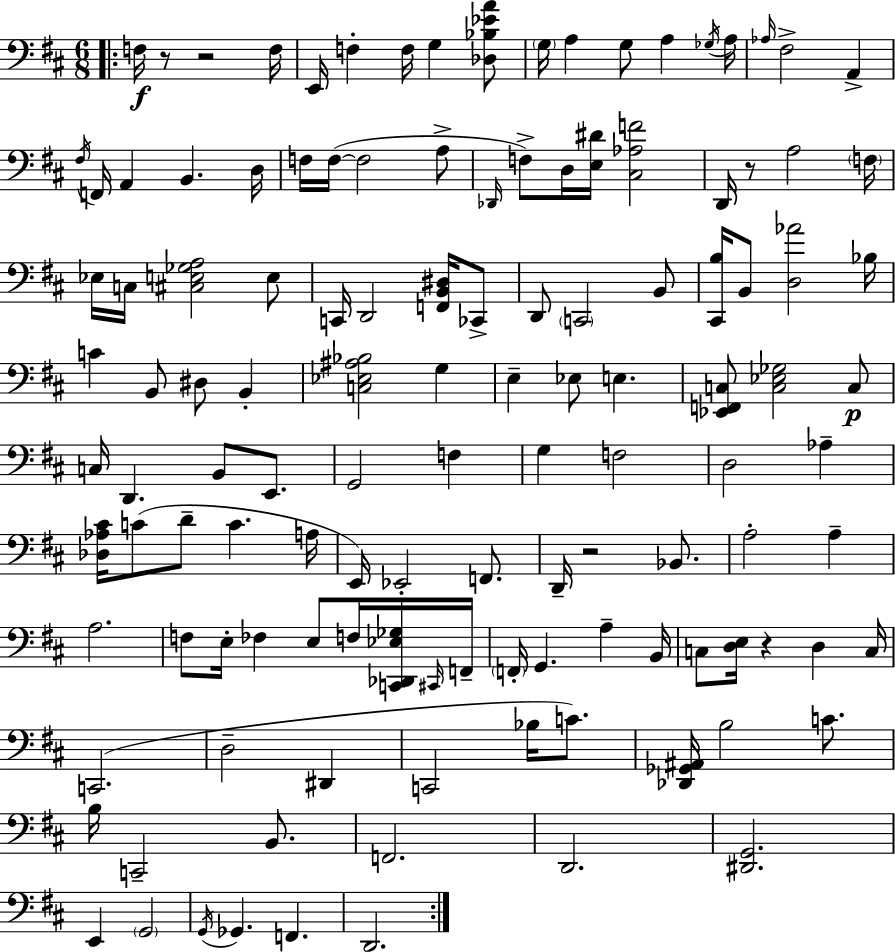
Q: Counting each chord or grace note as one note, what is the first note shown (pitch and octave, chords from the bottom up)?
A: F3